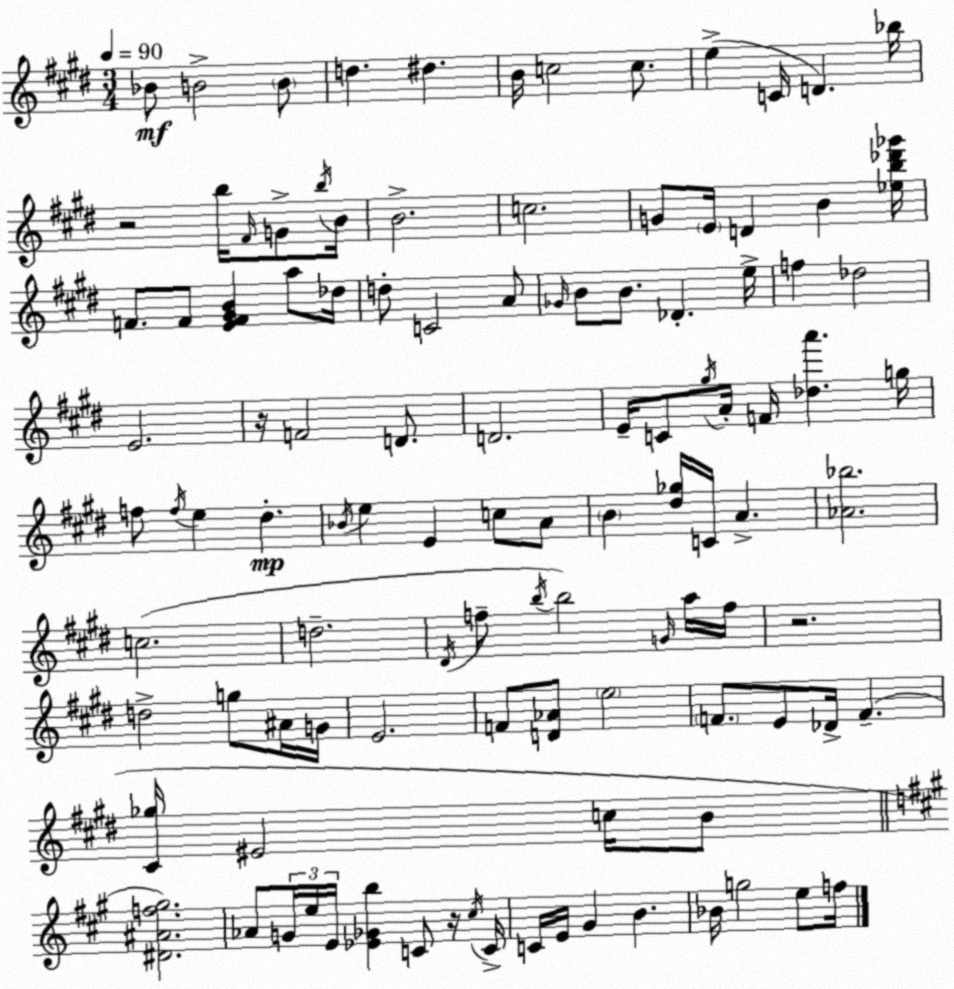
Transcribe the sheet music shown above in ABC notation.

X:1
T:
M:3/4
L:1/8
Q:1/4=90
K:E
!mf!_B !accent!=B4 =B | =d3 ^d3 | B/2 =c4 =c3/2 | (!accent!e2 =C/2 =D3) _b/2 |
z4 b/2 {F/2} !accent!=G {/b/2} B/2 | !accent!B6 | =c6 | =G E/2 =D2 B2 [_eb_d'_g']/2 |
=F3/2 =F [E=FGB]2 a _d/2 | .=d =C4 A | {_G/2} B B3/2 ._D3 !accent!e/2 | =f2 _d4 |
E6 | z/2 =F4 =D3/2 | =D6 | !tenuto!E/2 =C {/g/2} .A/2 =F/2 [_da']3 =g/2 |
=f {/=f/2} e2 !mp!.d3 | {/_B/2} e2 E2 =c A | B2 [d_g]/2 =C/2 !accent!A3 | [_A_b]6 |
(=c6 | !tenuto!=d6 | {/D/2} !tenuto!=f {/b/2} b4) {=G/2} a/2 =f/2 | z6 |
!accent!=d4 =g ^A/2 =G/2 | E6 | =F [=D_A] e4 | =F3/2 E !accent!_D/2 (!tenuto!=F3 |
[C_g]/2 ^E4 =c/2 B ||
K:A
[^D^A=fg]6) | _A (3=G/2 e/2 E/2 [_E_Gb]2 =C z/2 {/^c/2} !accent!=C/2 | =C/2 E/2 G2 B3 | _B/2 =g4 e =f/2 |]